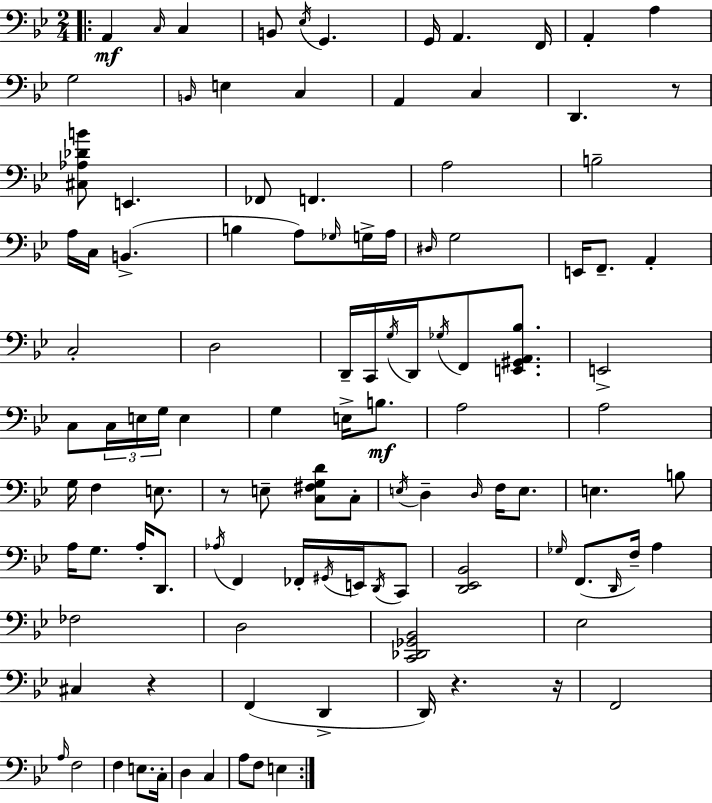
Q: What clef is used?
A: bass